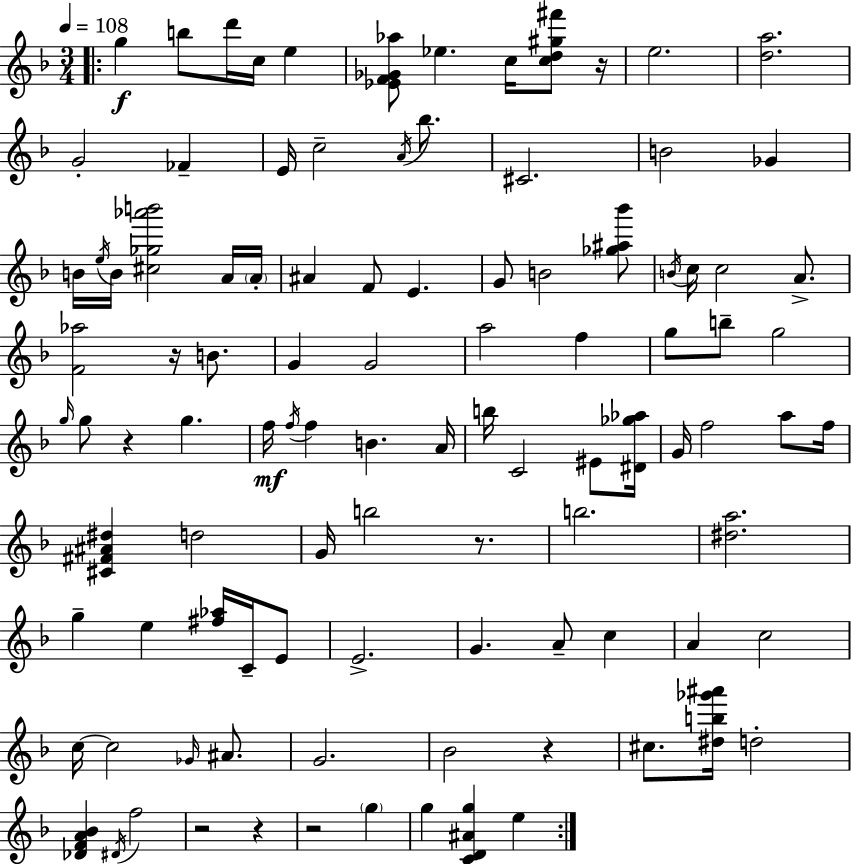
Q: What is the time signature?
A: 3/4